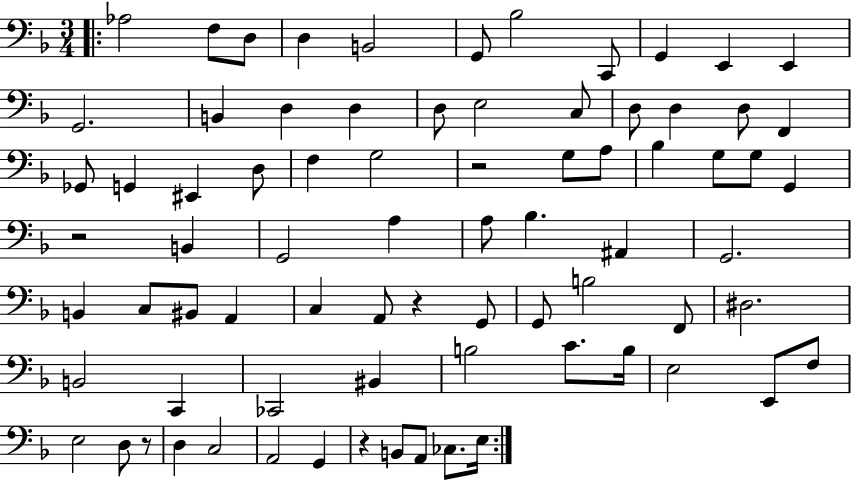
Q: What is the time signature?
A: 3/4